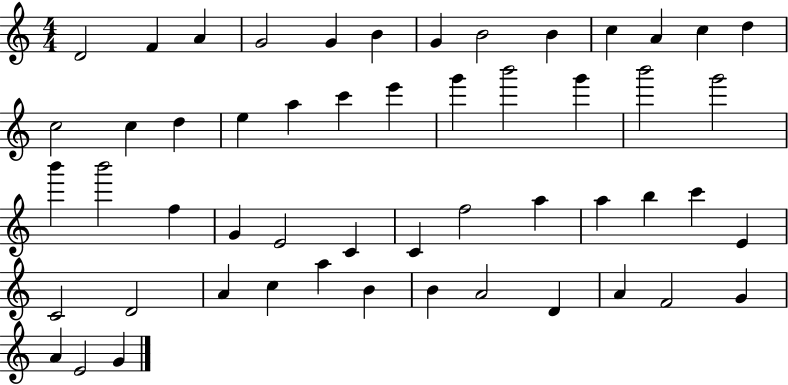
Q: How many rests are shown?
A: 0